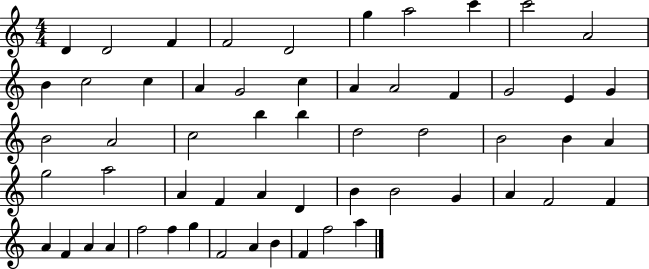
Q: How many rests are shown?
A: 0